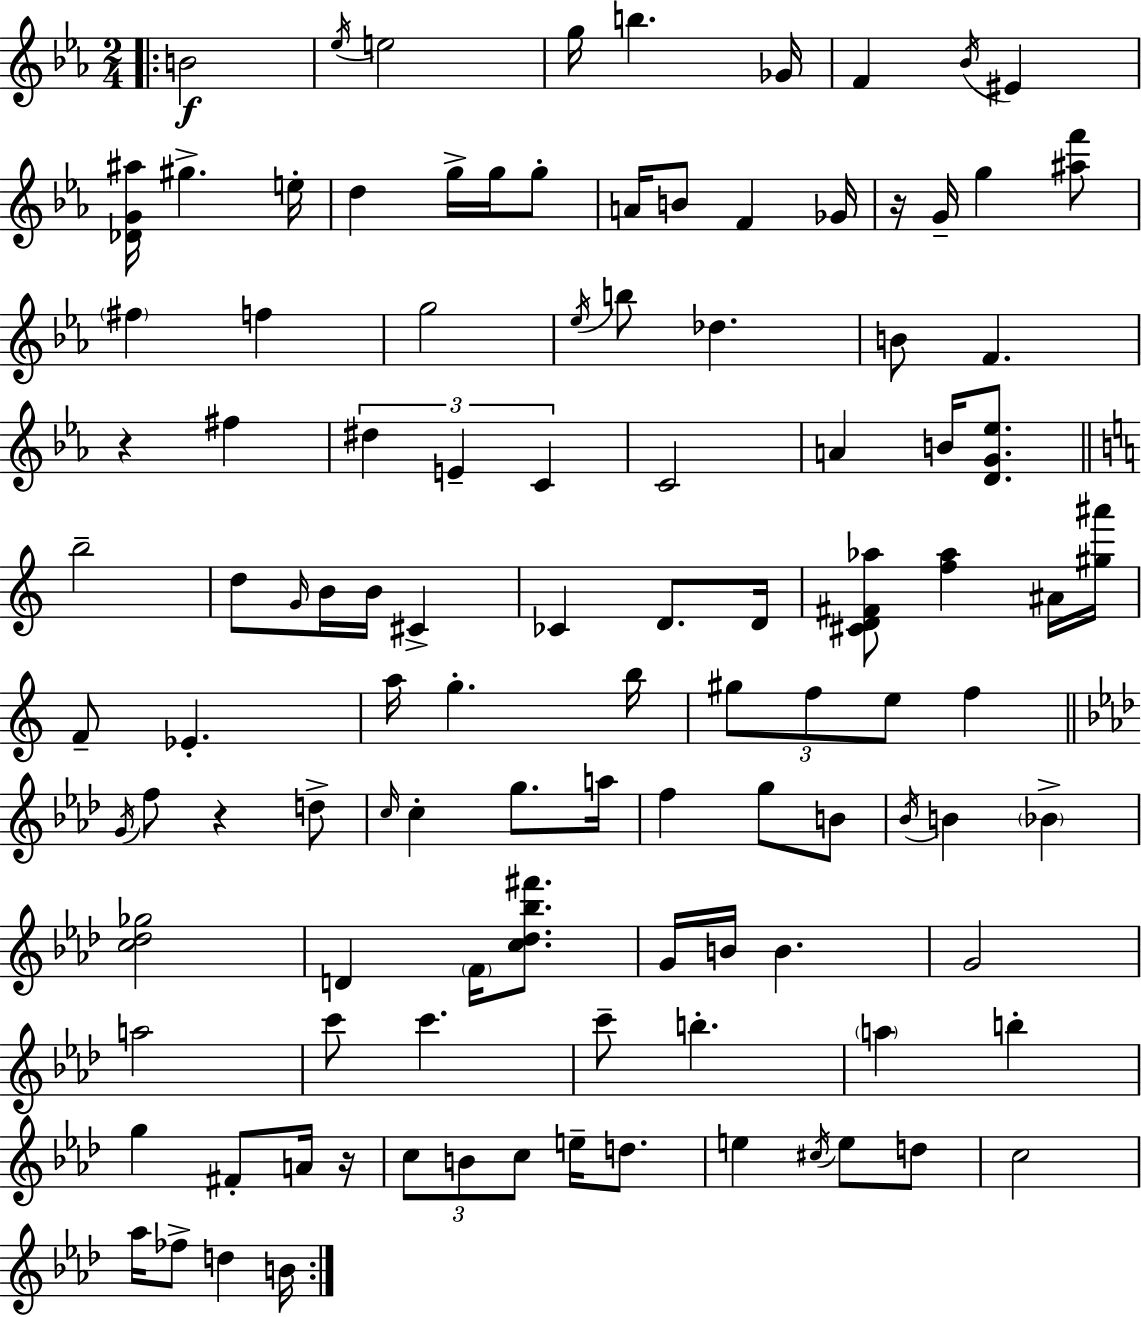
B4/h {Eb5/s} E5/h G5/s B5/q. Gb4/s F4/q {Bb4/s} E#4/q [Db4,G4,A#5]/s G#5/q. E5/s D5/q G5/s G5/s G5/e A4/s B4/e F4/q Gb4/s R/s G4/s G5/q [A#5,F6]/e F#5/q F5/q G5/h {Eb5/s} B5/e Db5/q. B4/e F4/q. R/q F#5/q 3(D#5/q E4/q C4/q) C4/h A4/q B4/s [D4,G4,Eb5]/e. B5/h D5/e {G4/s} B4/s B4/s C#4/q Cb4/q D4/e. D4/s [C#4,D4,F#4,Ab5]/e [F5,Ab5]/q A#4/s [G#5,A#6]/s F4/e Eb4/q. A5/s G5/q. B5/s 3(G#5/e F5/e E5/e) F5/q {G4/s} F5/e R/q D5/e {C5/s} C5/q G5/e. A5/s F5/q G5/e B4/e {Bb4/s} B4/q Bb4/q [C5,Db5,Gb5]/h D4/q F4/s [C5,Db5,Bb5,F#6]/e. G4/s B4/s B4/q. G4/h A5/h C6/e C6/q. C6/e B5/q. A5/q B5/q G5/q F#4/e A4/s R/s 3(C5/e B4/e C5/e) E5/s D5/e. E5/q {C#5/s} E5/e D5/e C5/h Ab5/s Fb5/e D5/q B4/s